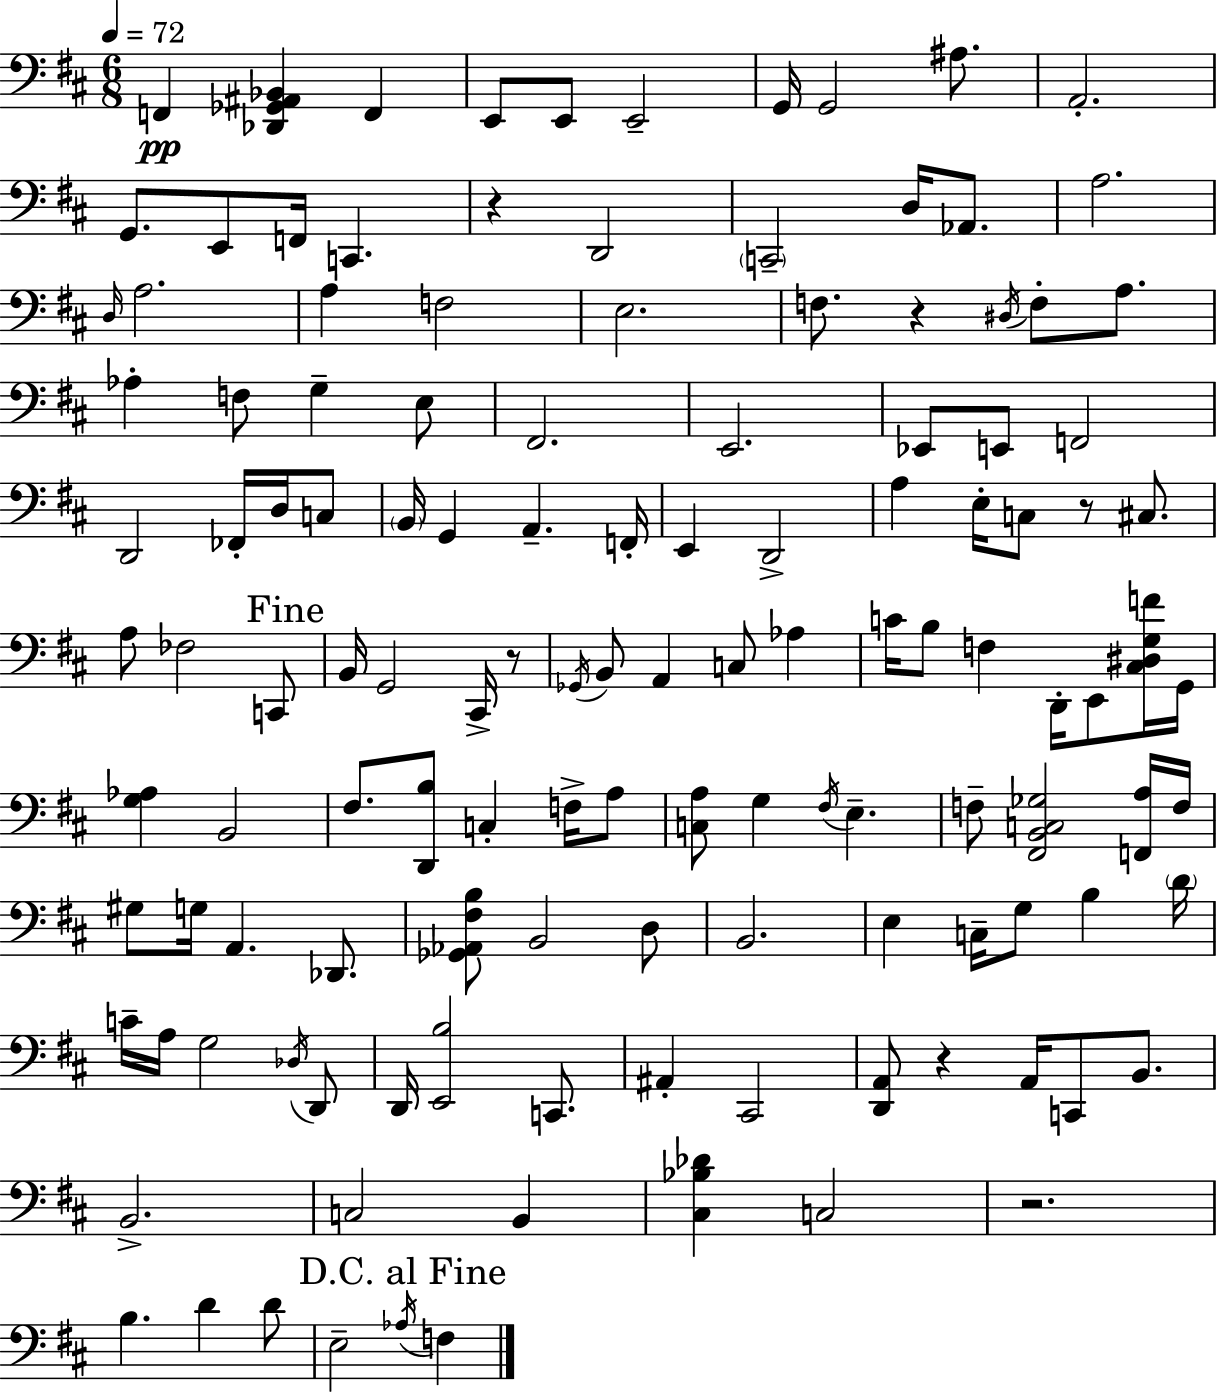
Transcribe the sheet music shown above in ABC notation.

X:1
T:
M:6/8
L:1/8
Q:1/4=72
K:D clef=bass
!pp!=F,,2 [_D,,_G,,^A,,_B,,]2 =F,,2 | E,, E,, !tenuto!E,,4 | G,,/2 G,,4 ^A,3/2 | .A,,6 |
G,,3/2 E,, =F,,/2 =C,,3 | z2 D,,4 | !tenuto!=C,,4 D,/2 _A,,3/2 | A,6 |
{D,/2} A,6 | A,2 =F,4 | E,6 | =F,3/2 z2 {/^D,/2} .=F, A,3/2 |
._A,2 =F, !tenuto!G,2 E, | F,,6 | E,,6 | _E,, =E,, =F,,4 |
D,,4 ._F,,/2 D,/2 =C, | B,,/2 G,,2 !tenuto!A,,3 .=F,,/2 | E,,2 !accent!D,,4 | A,2 .E,/2 =C, z ^C,3/2 |
A, _F,4 =C,, "^Fine"| B,,/2 G,,4 !accent!C,,/2 z | {/_G,,/2} B,, A,,2 =C, _A,2 | =C/2 B, =F,2 .D,,/2 E,, [^C,^D,G,=F]/2 G,,/2 |
[G,_A,]2 B,,4 | F,3/2 [D,,B,] .=C,2 !accent!=F,/2 A, | [=C,A,] G,2 {/F,/2} !tenuto!E,3 | !tenuto!=F, [^F,,B,,=C,_G,]4 [=F,,A,]/2 =F,/2 |
^G, =G,/2 A,,3 _D,,3/2 | [_G,,_A,,F,B,] B,,4 D, | B,,6 | E,2 !tenuto!=C,/2 G, B,2 D/2 |
!tenuto!=C/2 A,/2 G,4 {/_D,/2} =D,, | D,,/2 [E,,B,]4 =C,,3/2 | .^A,,2 C,,4 | [D,,A,,] z2 A,,/2 =C,, B,,3/2 |
!accent!B,,6 | =C,4 B,,2 | [C,_B,_D]2 =C,4 | z6 |
B,3 D2 D | !tenuto!E,4 {/_A,/2} =F,2 "^D.C. al Fine"|]